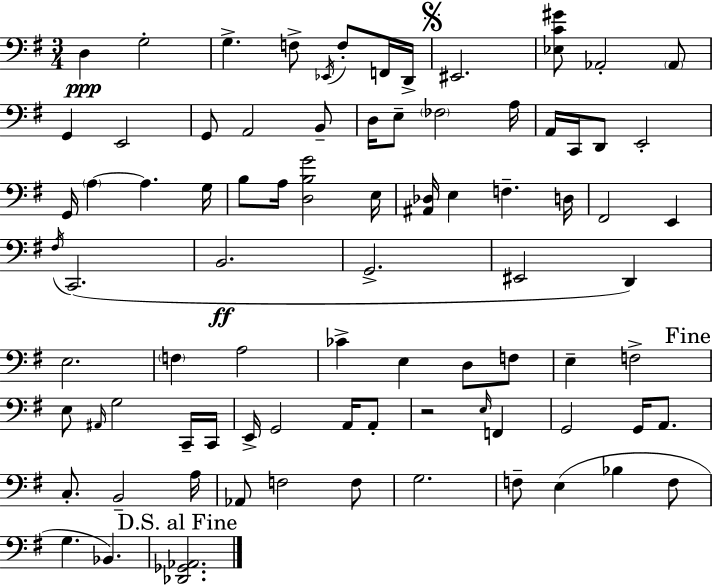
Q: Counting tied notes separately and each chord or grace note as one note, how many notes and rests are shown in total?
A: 83